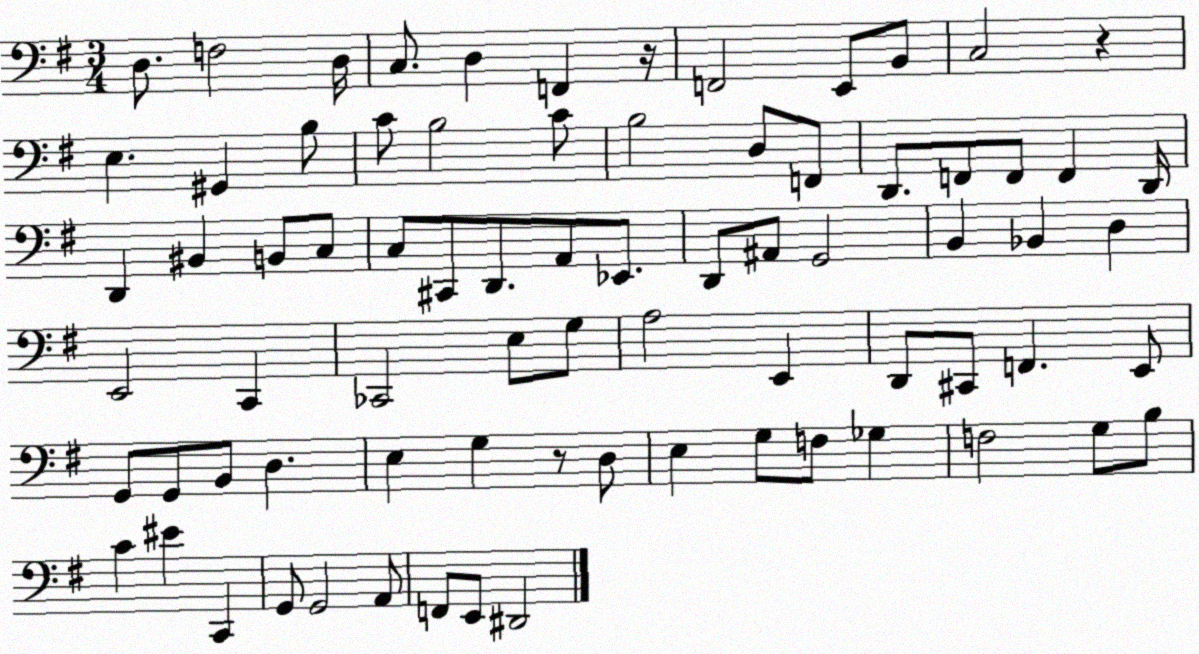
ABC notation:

X:1
T:
M:3/4
L:1/8
K:G clef=bass
D,3/2 =F,4 D,/2 | C,3/2 D,2 =F,,2 z/2 | =F,,4 E,, B,, | C,4 z2 |
E,3 ^G,,2 B, | C B,4 C | B,4 D, =F,, | D,,3/2 =F,, =F,, =F,,2 D,,/2 |
D,,2 ^B,,2 =B,, C, | C, ^C,, D,,3/2 A,, _E,,3/2 | D,, ^A,, G,,4 | B,,2 _B,,2 D,2 |
E,,4 C,,2 | _C,,4 E, G, | A,4 E,,2 | D,, ^C,, =F,,3 E,, |
G,, G,, B,, D,3 | E,2 G,2 z D, | E,2 G, =F, _G,2 | =F,4 G, B, |
C2 ^E2 C,,2 | G,, G,,4 A,, | =F,, E,, ^D,,4 |]